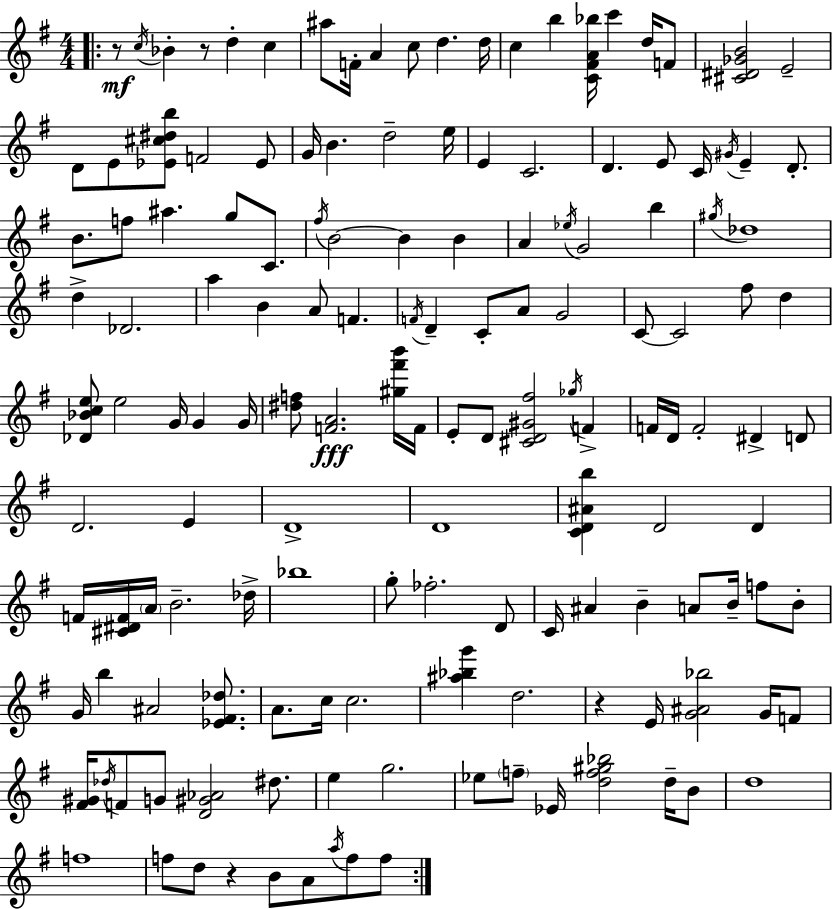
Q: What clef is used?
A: treble